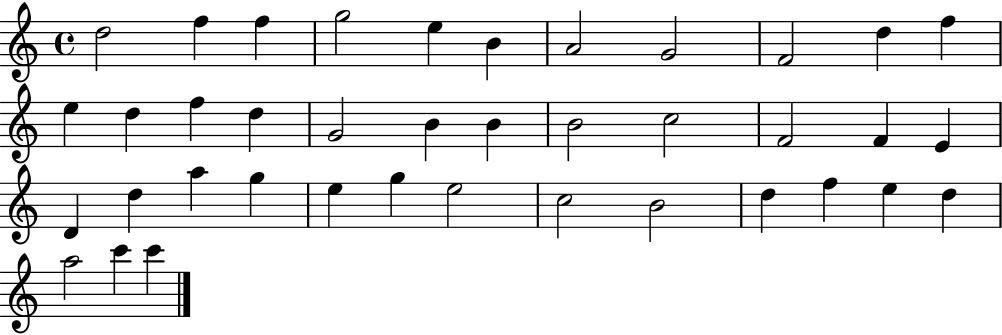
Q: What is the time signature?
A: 4/4